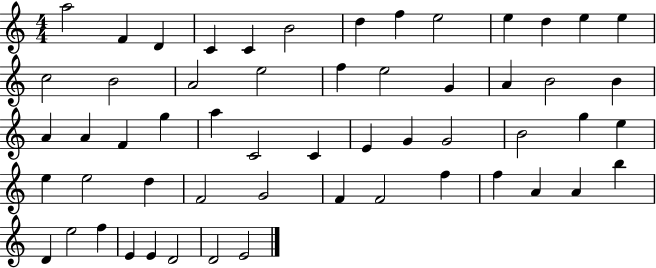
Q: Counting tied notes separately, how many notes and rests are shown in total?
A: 56